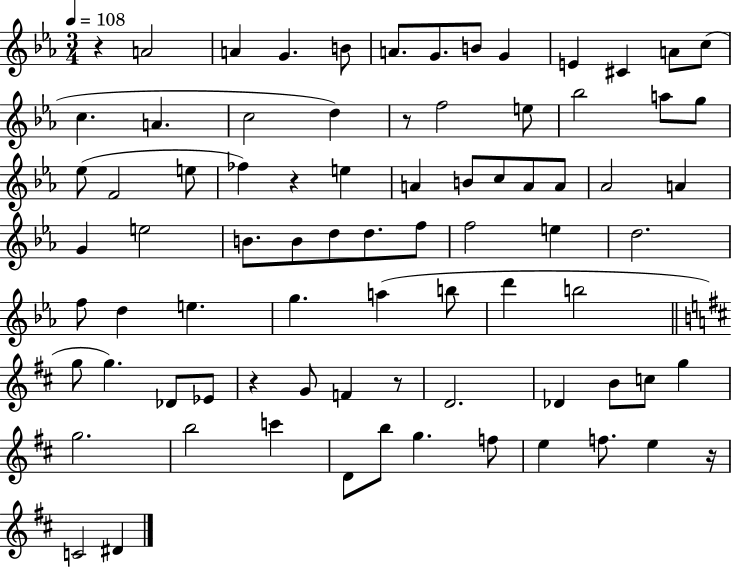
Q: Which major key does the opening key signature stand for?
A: Eb major